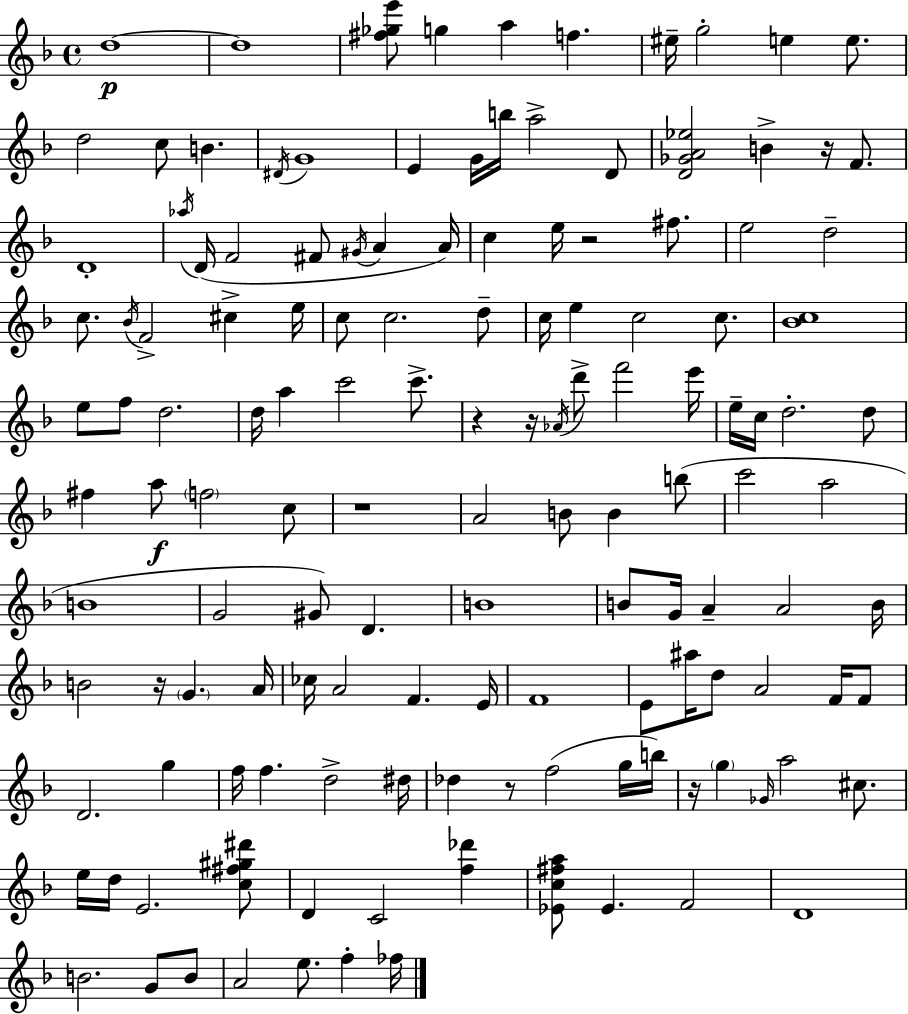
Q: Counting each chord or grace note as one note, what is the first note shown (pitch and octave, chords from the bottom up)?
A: D5